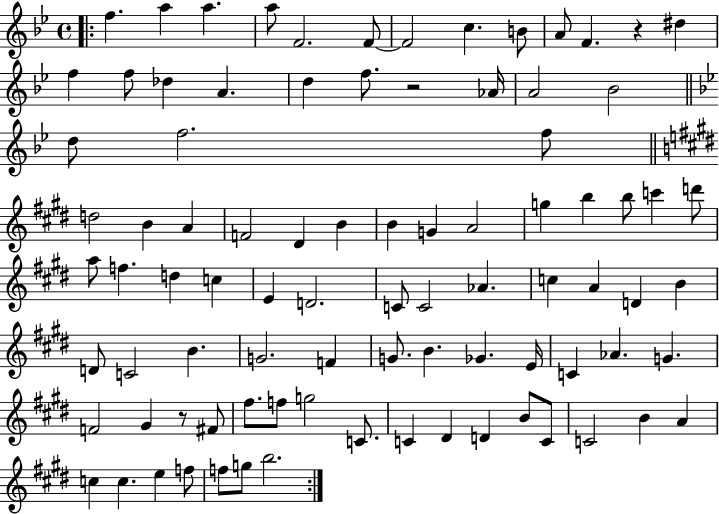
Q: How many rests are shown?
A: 3